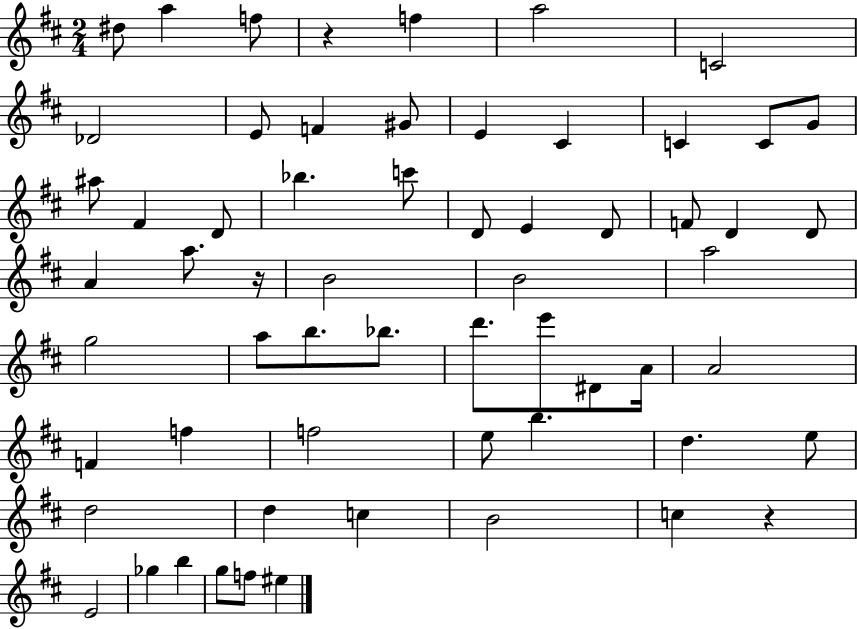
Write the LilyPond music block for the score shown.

{
  \clef treble
  \numericTimeSignature
  \time 2/4
  \key d \major
  dis''8 a''4 f''8 | r4 f''4 | a''2 | c'2 | \break des'2 | e'8 f'4 gis'8 | e'4 cis'4 | c'4 c'8 g'8 | \break ais''8 fis'4 d'8 | bes''4. c'''8 | d'8 e'4 d'8 | f'8 d'4 d'8 | \break a'4 a''8. r16 | b'2 | b'2 | a''2 | \break g''2 | a''8 b''8. bes''8. | d'''8. e'''8 dis'8 a'16 | a'2 | \break f'4 f''4 | f''2 | e''8 b''4. | d''4. e''8 | \break d''2 | d''4 c''4 | b'2 | c''4 r4 | \break e'2 | ges''4 b''4 | g''8 f''8 eis''4 | \bar "|."
}